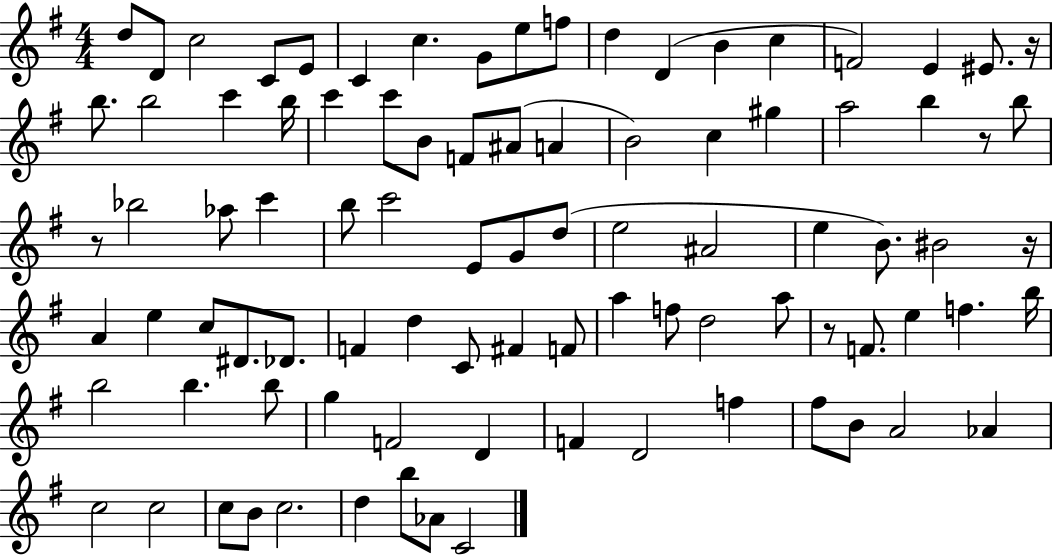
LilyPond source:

{
  \clef treble
  \numericTimeSignature
  \time 4/4
  \key g \major
  d''8 d'8 c''2 c'8 e'8 | c'4 c''4. g'8 e''8 f''8 | d''4 d'4( b'4 c''4 | f'2) e'4 eis'8. r16 | \break b''8. b''2 c'''4 b''16 | c'''4 c'''8 b'8 f'8 ais'8( a'4 | b'2) c''4 gis''4 | a''2 b''4 r8 b''8 | \break r8 bes''2 aes''8 c'''4 | b''8 c'''2 e'8 g'8 d''8( | e''2 ais'2 | e''4 b'8.) bis'2 r16 | \break a'4 e''4 c''8 dis'8. des'8. | f'4 d''4 c'8 fis'4 f'8 | a''4 f''8 d''2 a''8 | r8 f'8. e''4 f''4. b''16 | \break b''2 b''4. b''8 | g''4 f'2 d'4 | f'4 d'2 f''4 | fis''8 b'8 a'2 aes'4 | \break c''2 c''2 | c''8 b'8 c''2. | d''4 b''8 aes'8 c'2 | \bar "|."
}